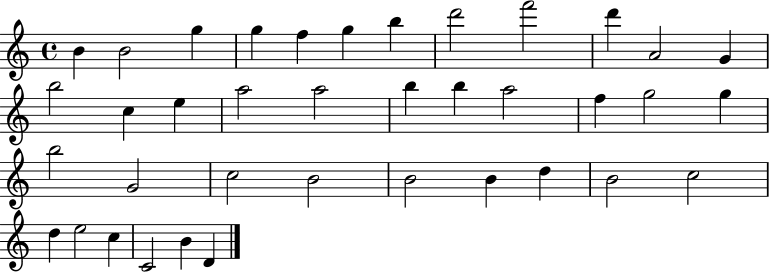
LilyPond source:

{
  \clef treble
  \time 4/4
  \defaultTimeSignature
  \key c \major
  b'4 b'2 g''4 | g''4 f''4 g''4 b''4 | d'''2 f'''2 | d'''4 a'2 g'4 | \break b''2 c''4 e''4 | a''2 a''2 | b''4 b''4 a''2 | f''4 g''2 g''4 | \break b''2 g'2 | c''2 b'2 | b'2 b'4 d''4 | b'2 c''2 | \break d''4 e''2 c''4 | c'2 b'4 d'4 | \bar "|."
}